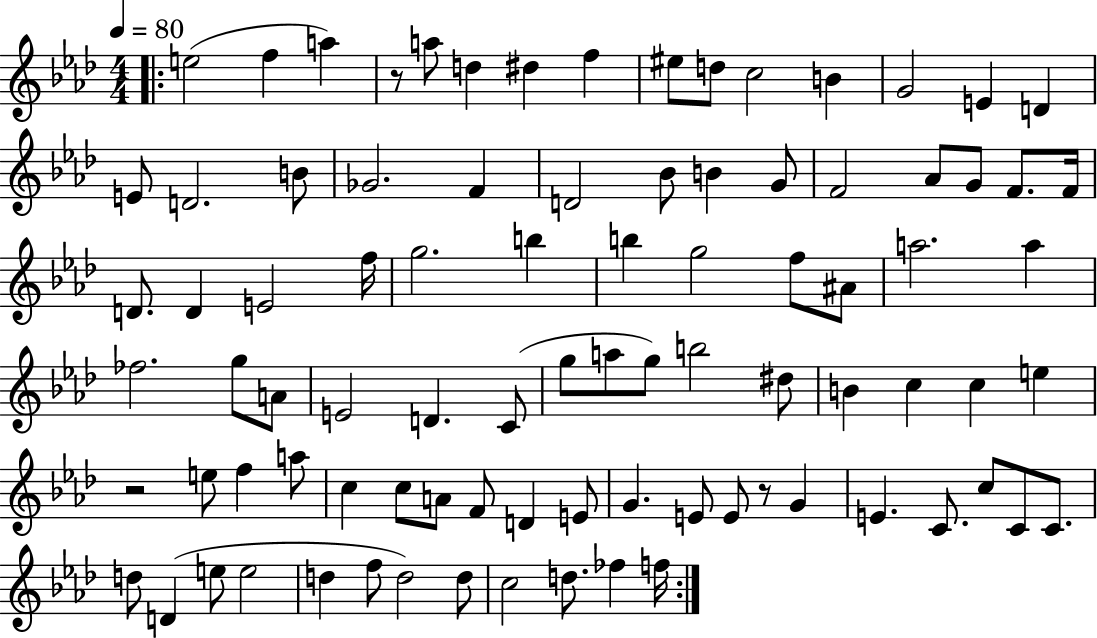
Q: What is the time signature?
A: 4/4